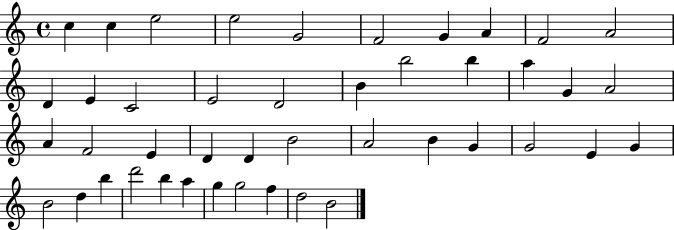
X:1
T:
M:C
L:1/8
K:C
c2 c2 e4 | e4 G4 | F4 G2 A2 | F4 A4 |
D2 E2 C4 | E4 D4 | B2 b4 b2 | a2 G2 A4 |
A2 F4 E2 | D2 D2 B4 | A4 B2 G2 | G4 E2 G2 |
B4 d2 b2 | d'4 b2 a2 | g2 g4 f2 | d4 B4 |]